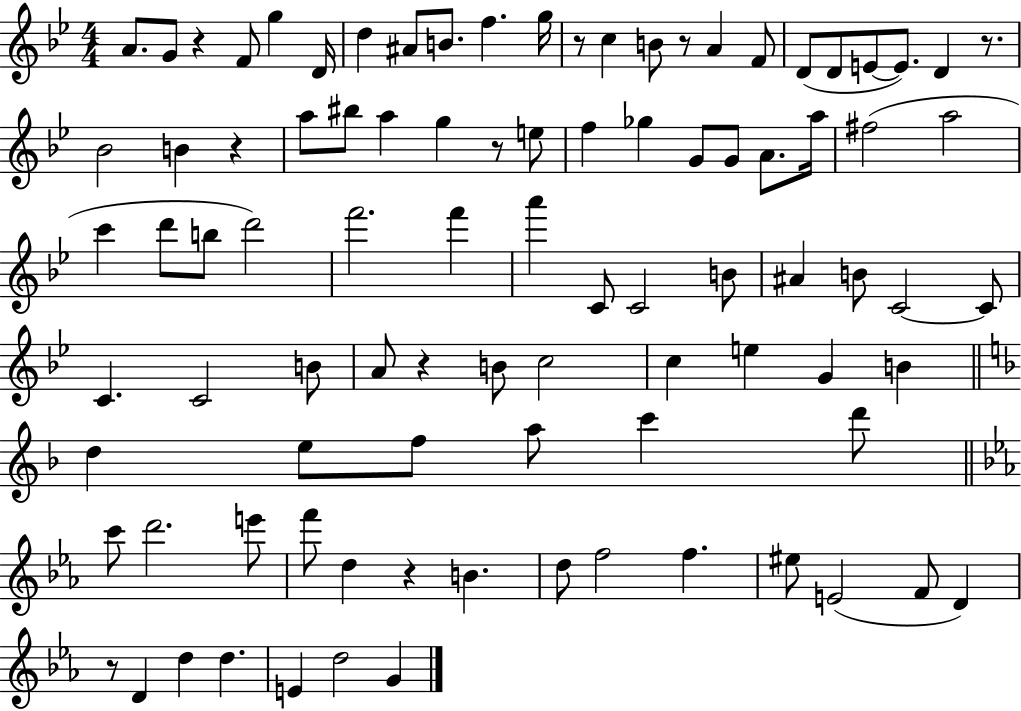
{
  \clef treble
  \numericTimeSignature
  \time 4/4
  \key bes \major
  a'8. g'8 r4 f'8 g''4 d'16 | d''4 ais'8 b'8. f''4. g''16 | r8 c''4 b'8 r8 a'4 f'8 | d'8( d'8 e'8~ e'8.) d'4 r8. | \break bes'2 b'4 r4 | a''8 bis''8 a''4 g''4 r8 e''8 | f''4 ges''4 g'8 g'8 a'8. a''16 | fis''2( a''2 | \break c'''4 d'''8 b''8 d'''2) | f'''2. f'''4 | a'''4 c'8 c'2 b'8 | ais'4 b'8 c'2~ c'8 | \break c'4. c'2 b'8 | a'8 r4 b'8 c''2 | c''4 e''4 g'4 b'4 | \bar "||" \break \key d \minor d''4 e''8 f''8 a''8 c'''4 d'''8 | \bar "||" \break \key ees \major c'''8 d'''2. e'''8 | f'''8 d''4 r4 b'4. | d''8 f''2 f''4. | eis''8 e'2( f'8 d'4) | \break r8 d'4 d''4 d''4. | e'4 d''2 g'4 | \bar "|."
}